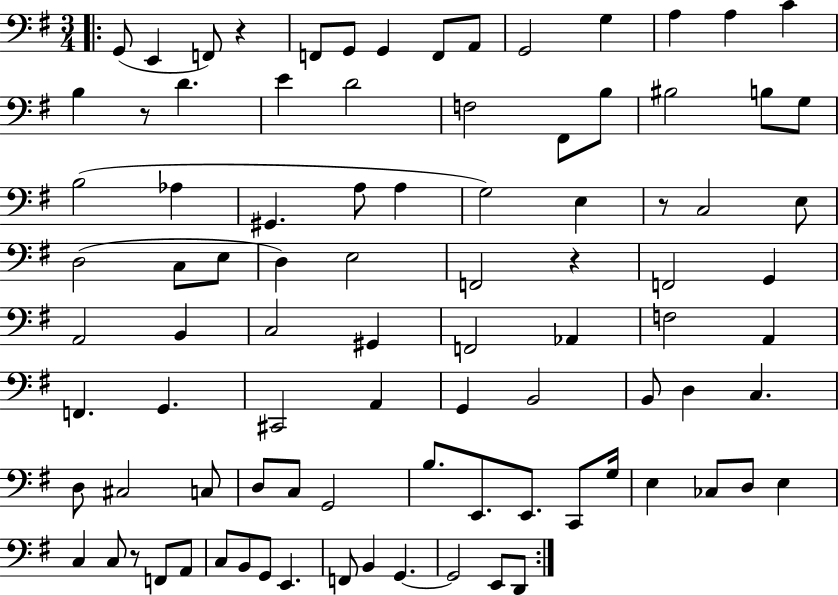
X:1
T:
M:3/4
L:1/8
K:G clef=bass
|: (G,, E,,2 =F,,) z2 | =F,, G,, G,,2 =F,, A,, | G,,4 G,2 | A,2 A,2 C2 |
B,2 z D3 | E2 D4 | =F,4 ^F,, B, | ^B,4 =B, G, |
(B,4 _A,2 | ^G,,3 A, A,2 | G,4) E,2 | z C,4 E, |
(D,4 C, E, | D,2) E,4 | =F,,4 z2 | =F,,4 G,,2 |
A,,4 B,,2 | C,4 ^G,,2 | =F,,4 _A,,2 | =F,4 A,,2 |
=F,,3 G,,3 | ^C,,4 A,,2 | G,,2 B,,4 | B,, D,2 C,3 |
D, ^C,4 =C, | D, C, G,,4 | B,3/2 E,,3/2 E,,3/2 C,, G,/2 | E,2 _C, D, E,2 |
C,2 C, z =F,, A,, | C, B,, G,, E,,3 | =F,, B,,2 G,,3- | G,,4 E,, D,, :|